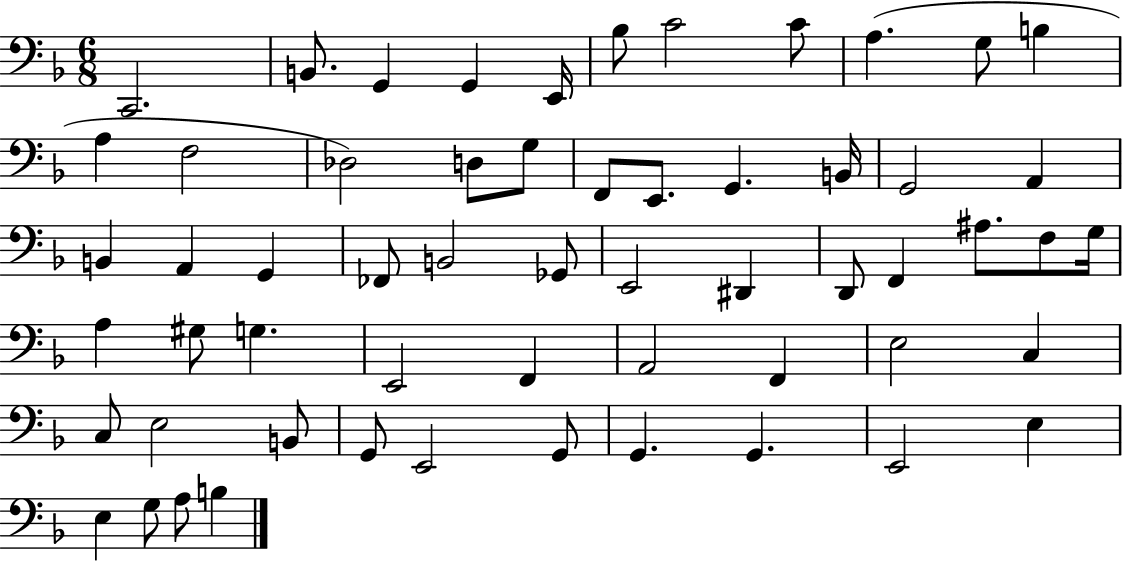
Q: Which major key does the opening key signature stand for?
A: F major